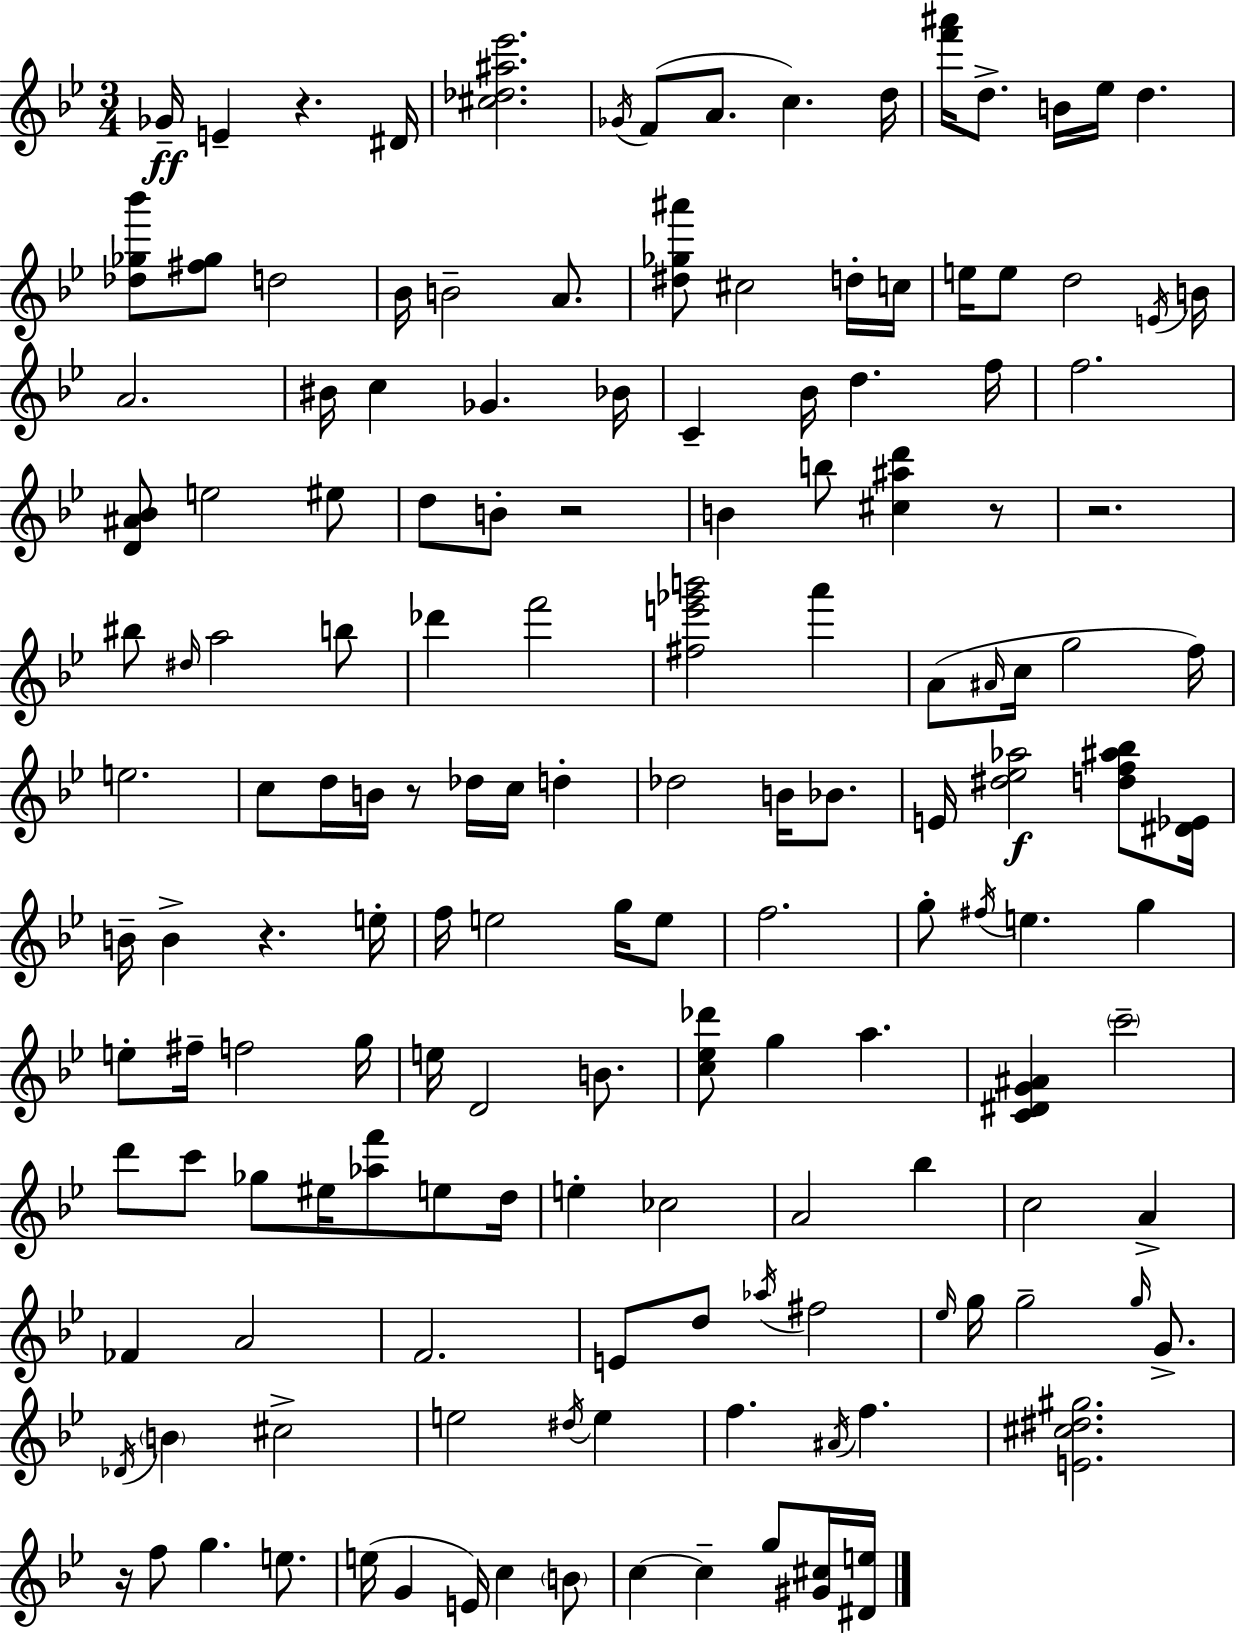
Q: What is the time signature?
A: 3/4